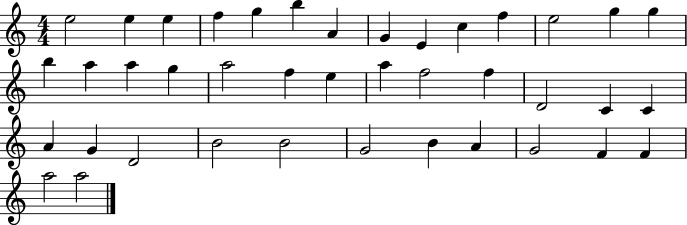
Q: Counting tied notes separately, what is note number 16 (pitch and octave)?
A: A5